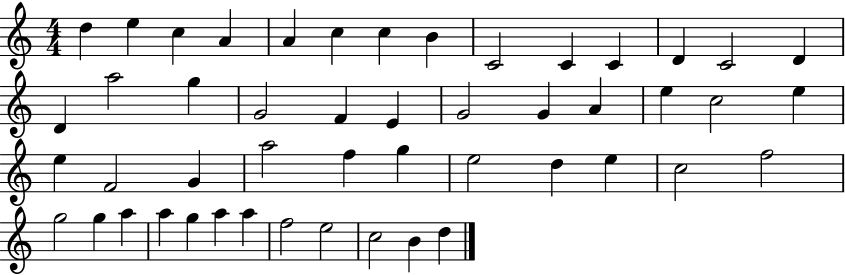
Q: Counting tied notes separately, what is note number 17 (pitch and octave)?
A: G5